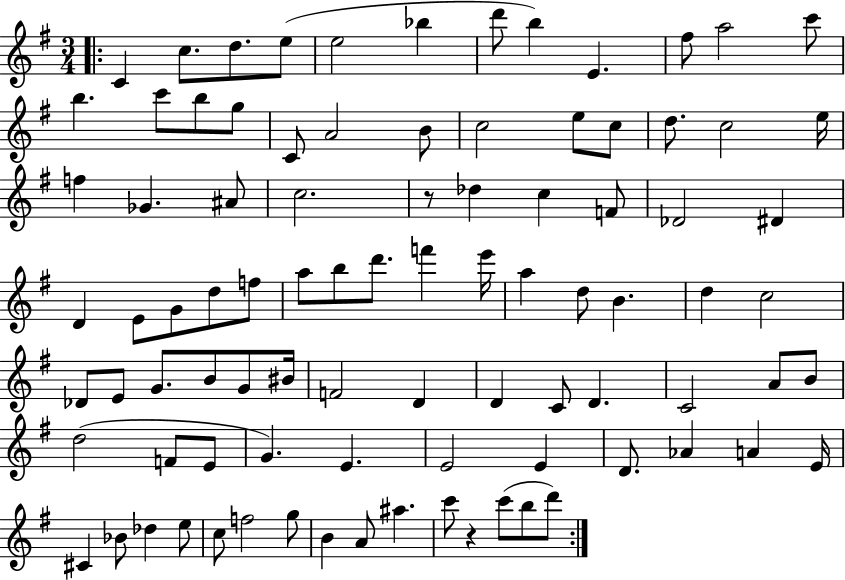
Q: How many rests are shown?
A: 2